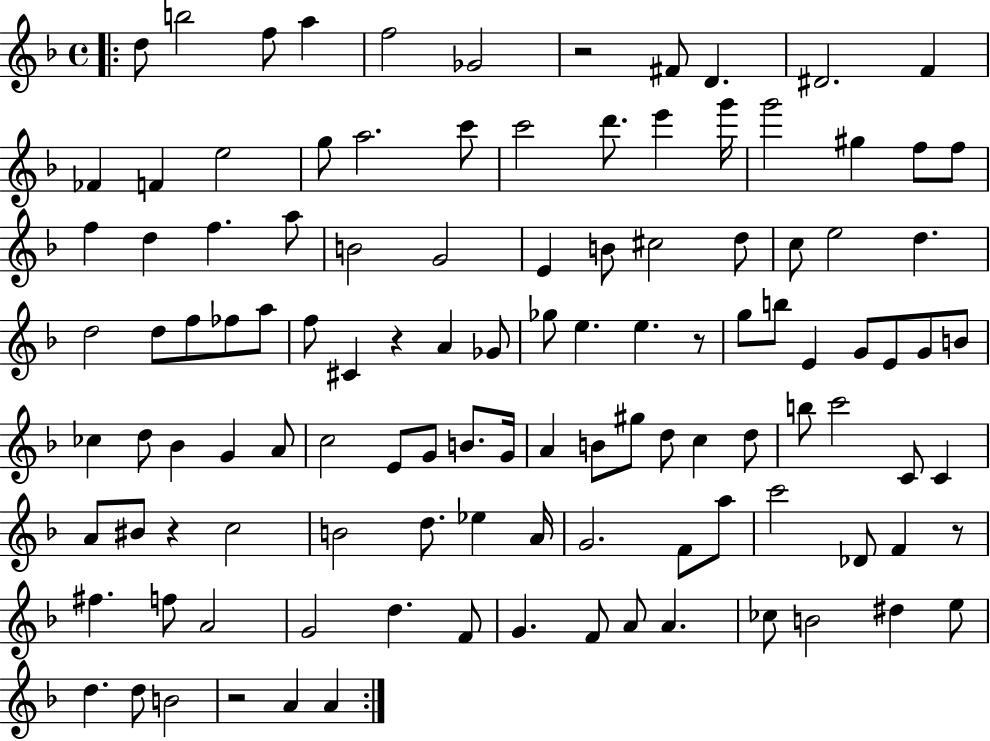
{
  \clef treble
  \time 4/4
  \defaultTimeSignature
  \key f \major
  \repeat volta 2 { \bar ".|:" d''8 b''2 f''8 a''4 | f''2 ges'2 | r2 fis'8 d'4. | dis'2. f'4 | \break fes'4 f'4 e''2 | g''8 a''2. c'''8 | c'''2 d'''8. e'''4 g'''16 | g'''2 gis''4 f''8 f''8 | \break f''4 d''4 f''4. a''8 | b'2 g'2 | e'4 b'8 cis''2 d''8 | c''8 e''2 d''4. | \break d''2 d''8 f''8 fes''8 a''8 | f''8 cis'4 r4 a'4 ges'8 | ges''8 e''4. e''4. r8 | g''8 b''8 e'4 g'8 e'8 g'8 b'8 | \break ces''4 d''8 bes'4 g'4 a'8 | c''2 e'8 g'8 b'8. g'16 | a'4 b'8 gis''8 d''8 c''4 d''8 | b''8 c'''2 c'8 c'4 | \break a'8 bis'8 r4 c''2 | b'2 d''8. ees''4 a'16 | g'2. f'8 a''8 | c'''2 des'8 f'4 r8 | \break fis''4. f''8 a'2 | g'2 d''4. f'8 | g'4. f'8 a'8 a'4. | ces''8 b'2 dis''4 e''8 | \break d''4. d''8 b'2 | r2 a'4 a'4 | }
}